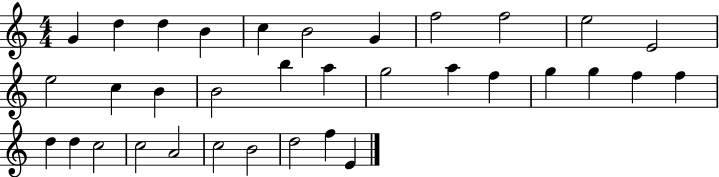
{
  \clef treble
  \numericTimeSignature
  \time 4/4
  \key c \major
  g'4 d''4 d''4 b'4 | c''4 b'2 g'4 | f''2 f''2 | e''2 e'2 | \break e''2 c''4 b'4 | b'2 b''4 a''4 | g''2 a''4 f''4 | g''4 g''4 f''4 f''4 | \break d''4 d''4 c''2 | c''2 a'2 | c''2 b'2 | d''2 f''4 e'4 | \break \bar "|."
}